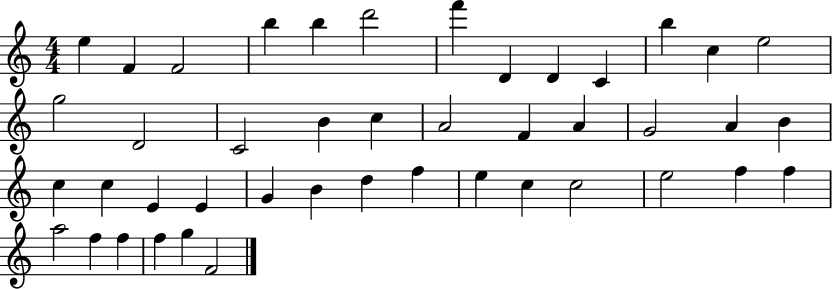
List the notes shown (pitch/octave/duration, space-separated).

E5/q F4/q F4/h B5/q B5/q D6/h F6/q D4/q D4/q C4/q B5/q C5/q E5/h G5/h D4/h C4/h B4/q C5/q A4/h F4/q A4/q G4/h A4/q B4/q C5/q C5/q E4/q E4/q G4/q B4/q D5/q F5/q E5/q C5/q C5/h E5/h F5/q F5/q A5/h F5/q F5/q F5/q G5/q F4/h